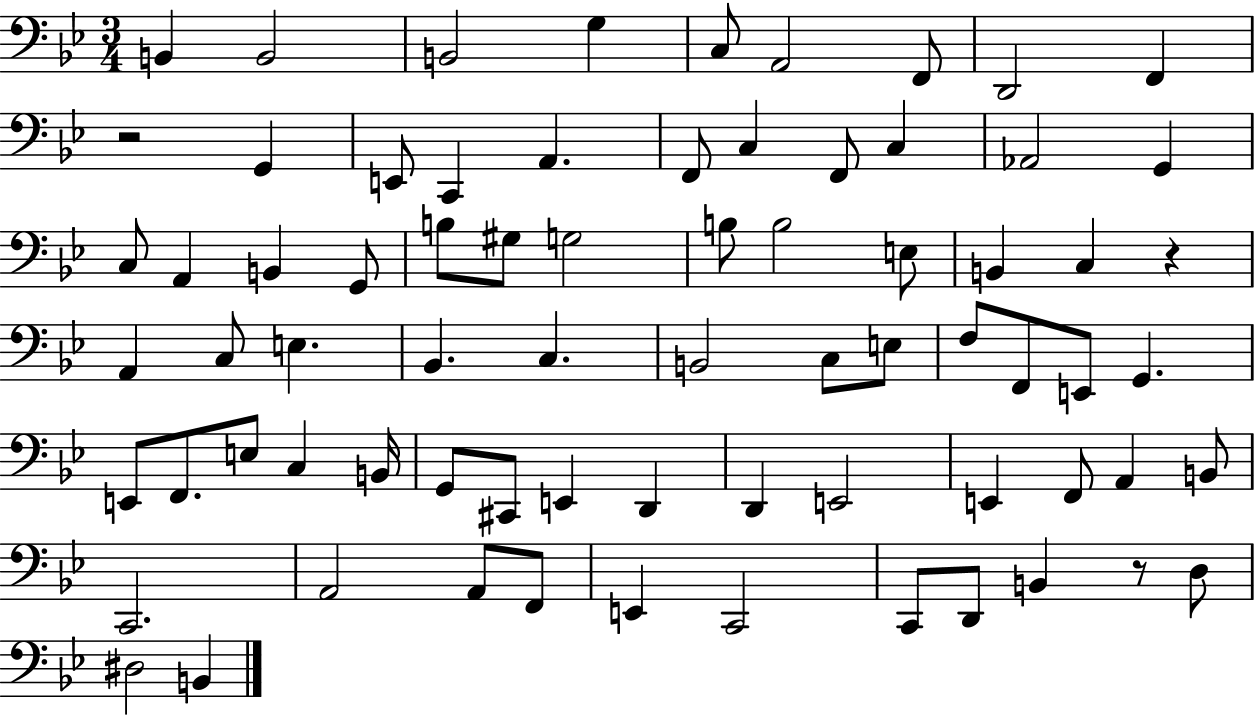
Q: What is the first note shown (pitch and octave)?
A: B2